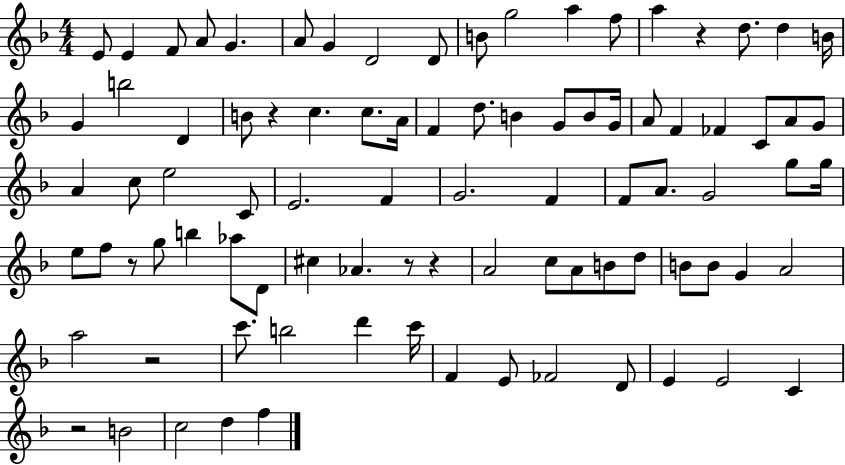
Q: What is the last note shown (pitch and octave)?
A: F5